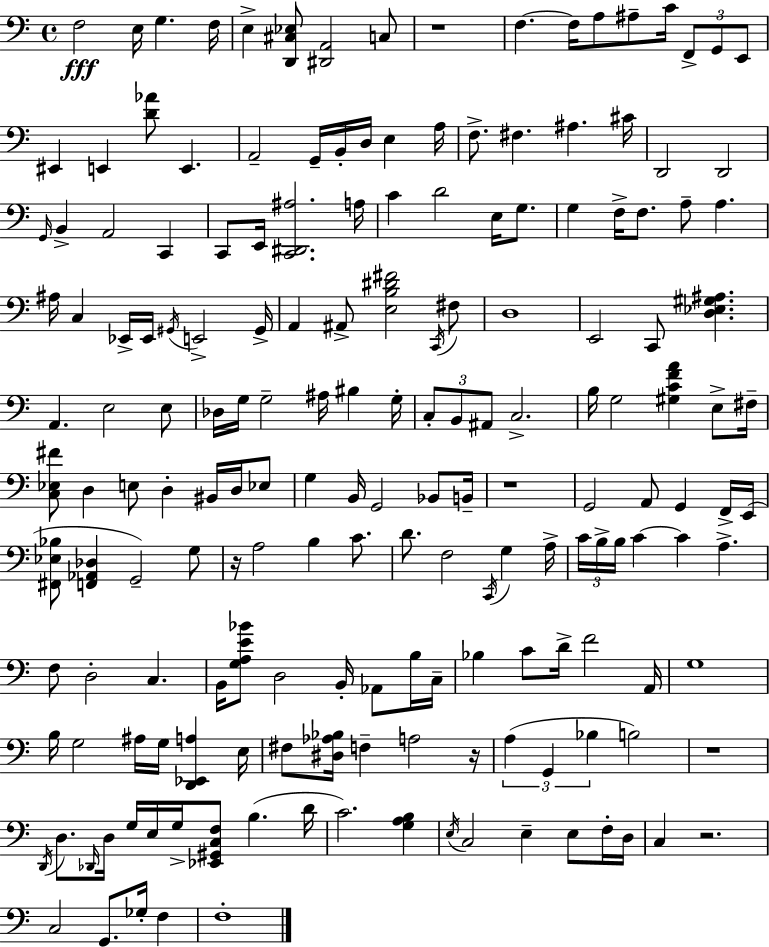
{
  \clef bass
  \time 4/4
  \defaultTimeSignature
  \key a \minor
  f2\fff e16 g4. f16 | e4-> <d, cis ees>8 <dis, a,>2 c8 | r1 | f4.~ f16 a8 ais8-- c'16 \tuplet 3/2 { f,8-> g,8 e,8 } | \break eis,4 e,4 <d' aes'>8 e,4. | a,2-- g,16-- b,16-. d16 e4 a16 | f8.-> fis4. ais4. cis'16 | d,2 d,2 | \break \grace { g,16 } b,4-> a,2 c,4 | c,8 e,16 <c, dis, ais>2. a16 | c'4 d'2 e16 g8. | g4 f16-> f8. a8-- a4. | \break ais16 c4 ees,16-> ees,16 \acciaccatura { gis,16 } e,2-> gis,16-> | a,4 ais,8-> <e b dis' fis'>2 \acciaccatura { c,16 } fis8 | d1 | e,2 c,8 <d ees gis ais>4. | \break a,4. e2 e8 | des16 g16 g2-- ais16 bis4 g16-. | \tuplet 3/2 { c8-. b,8 ais,8 } c2.-> | b16 g2 <gis c' f' a'>4 e8-> fis16-- | \break <c ees fis'>8 d4 e8 d4-. bis,16 d16 ees8 | g4 b,16 g,2 bes,8 b,16-- | r1 | g,2 a,8 g,4 f,16-> e,16( | \break <fis, ees bes>8 <f, aes, des>4 g,2--) g8 | r16 a2 b4 c'8. | d'8. f2 \acciaccatura { c,16 } g4 a16-> | \tuplet 3/2 { c'16 b16-> b16 } c'4~ c'4 a4.-> | \break f8 d2-. c4. | b,16 <g a e' bes'>8 d2 b,16-. aes,8 b16 c16-- | bes4 c'8 d'16-> f'2 a,16 | g1 | \break b16 g2 ais16 g16 <d, ees, a>4 e16 | fis8 <dis aes bes>16 f4-- a2 r16 | \tuplet 3/2 { a4( g,4 bes4 } b2) | r1 | \break \acciaccatura { d,16 } d8. \grace { des,16 } d16 g16 e16 g16-> <ees, gis, c f>8 b4.( d'16 | c'2.) <g a b>4 | \acciaccatura { e16 } c2 e4-- e8 f16-. d16 | c4 r2. | \break c2 g,8. ges16-. f4 | f1-. | \bar "|."
}